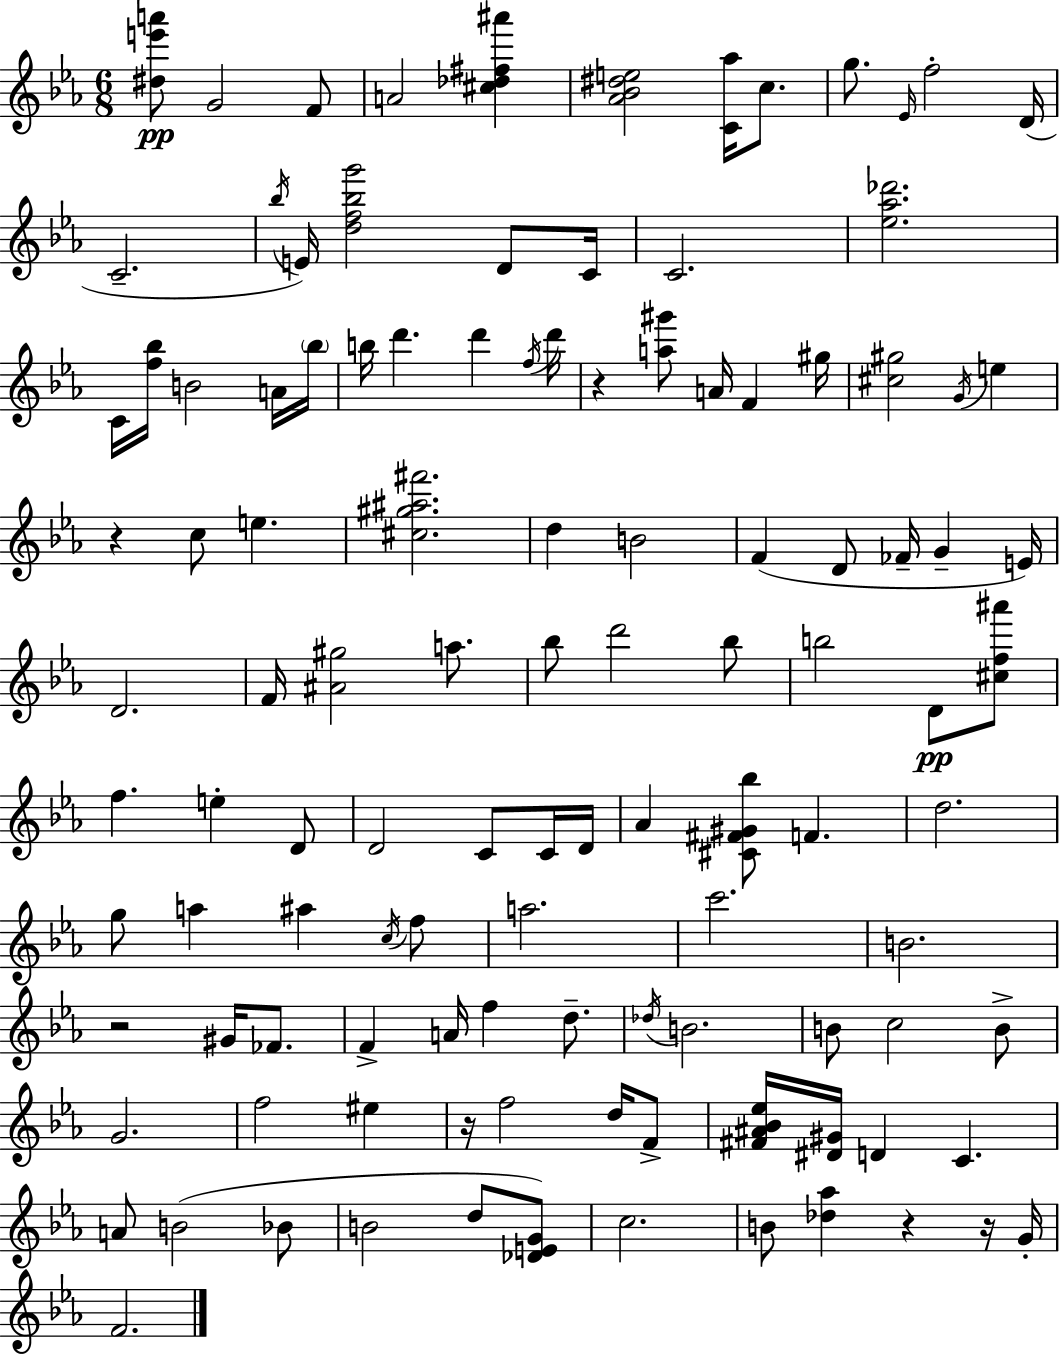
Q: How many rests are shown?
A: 6